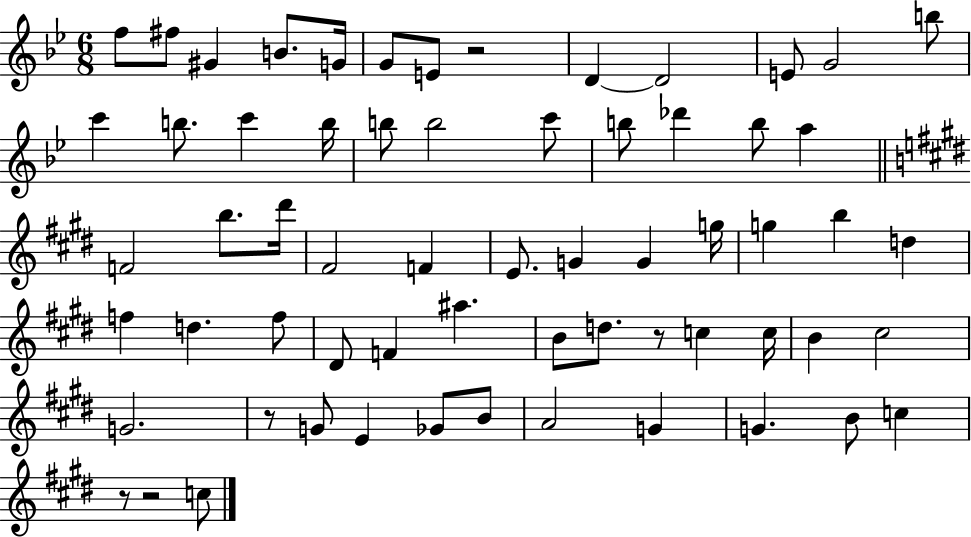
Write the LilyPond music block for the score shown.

{
  \clef treble
  \numericTimeSignature
  \time 6/8
  \key bes \major
  f''8 fis''8 gis'4 b'8. g'16 | g'8 e'8 r2 | d'4~ d'2 | e'8 g'2 b''8 | \break c'''4 b''8. c'''4 b''16 | b''8 b''2 c'''8 | b''8 des'''4 b''8 a''4 | \bar "||" \break \key e \major f'2 b''8. dis'''16 | fis'2 f'4 | e'8. g'4 g'4 g''16 | g''4 b''4 d''4 | \break f''4 d''4. f''8 | dis'8 f'4 ais''4. | b'8 d''8. r8 c''4 c''16 | b'4 cis''2 | \break g'2. | r8 g'8 e'4 ges'8 b'8 | a'2 g'4 | g'4. b'8 c''4 | \break r8 r2 c''8 | \bar "|."
}